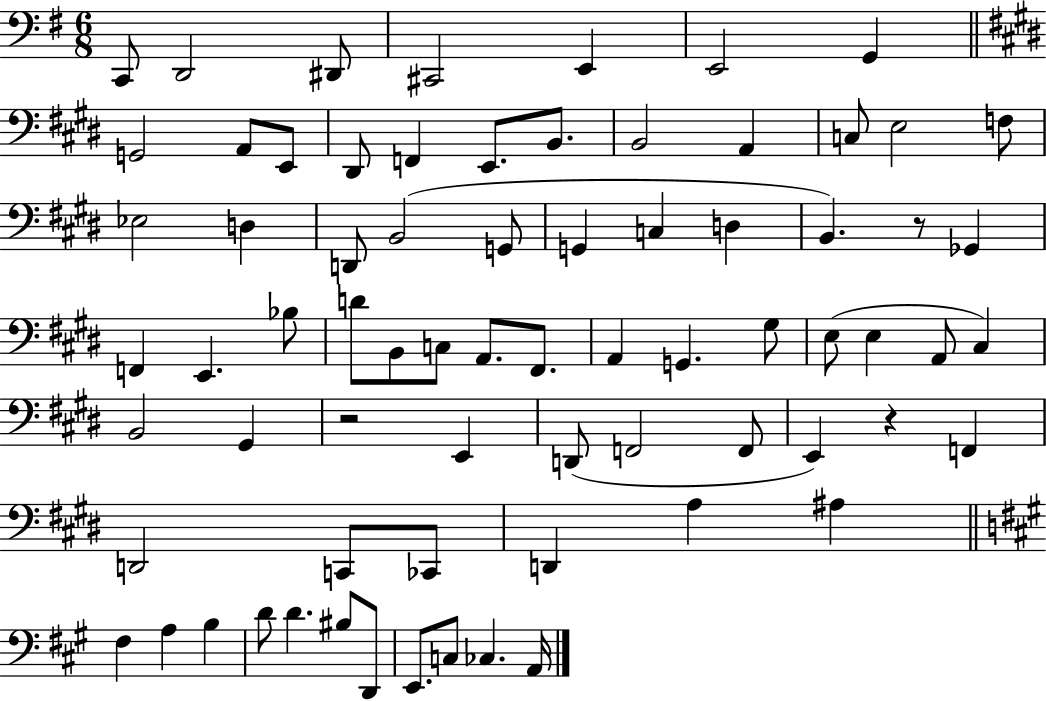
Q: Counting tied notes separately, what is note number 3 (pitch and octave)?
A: D#2